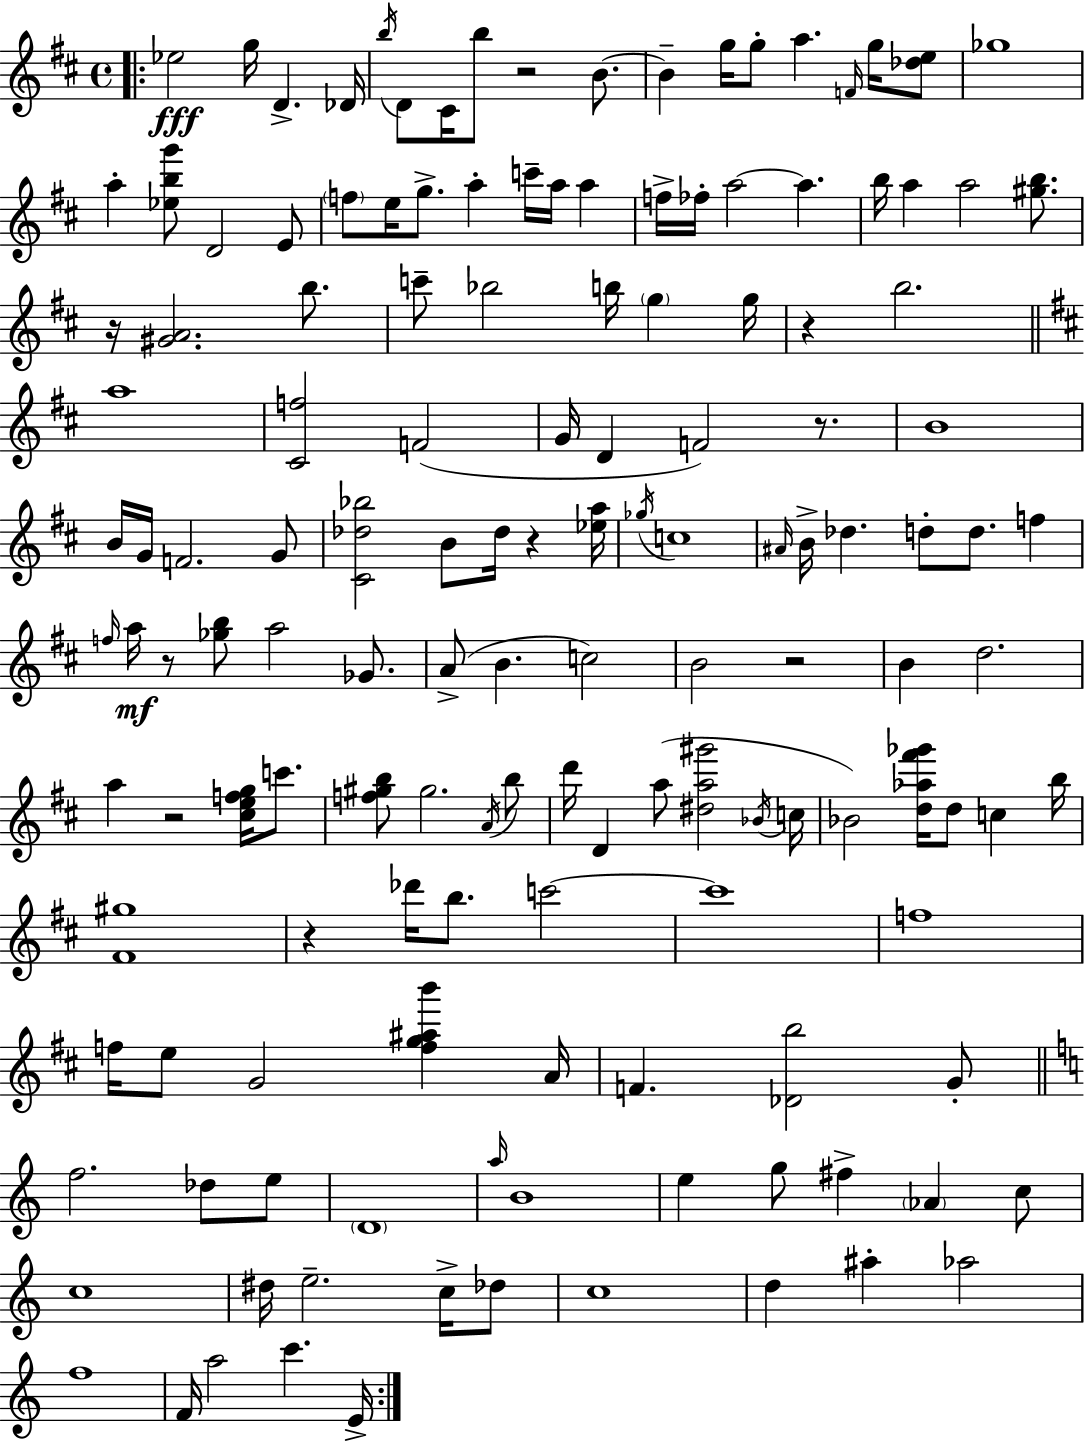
{
  \clef treble
  \time 4/4
  \defaultTimeSignature
  \key d \major
  \repeat volta 2 { \bar ".|:" ees''2\fff g''16 d'4.-> des'16 | \acciaccatura { b''16 } d'8 cis'16 b''8 r2 b'8.~ | b'4-- g''16 g''8-. a''4. \grace { f'16 } g''16 <des'' e''>8 | ges''1 | \break a''4-. <ees'' b'' g'''>8 d'2 e'8 | \parenthesize f''8 e''16 g''8.-> a''4-. c'''16-- a''16 a''4 | f''16-> fes''16-. a''2~ a''4. | b''16 a''4 a''2 <gis'' b''>8. | \break r16 <gis' a'>2. b''8. | c'''8-- bes''2 b''16 \parenthesize g''4 g''16 | r4 b''2. | \bar "||" \break \key d \major a''1 | <cis' f''>2 f'2( | g'16 d'4 f'2) r8. | b'1 | \break b'16 g'16 f'2. g'8 | <cis' des'' bes''>2 b'8 des''16 r4 <ees'' a''>16 | \acciaccatura { ges''16 } c''1 | \grace { ais'16 } b'16-> des''4. d''8-. d''8. f''4 | \break \grace { f''16 }\mf a''16 r8 <ges'' b''>8 a''2 ges'8. | a'8->( b'4. c''2) | b'2 r2 | b'4 d''2. | \break a''4 r2 <cis'' e'' f'' g''>16 c'''8. | <f'' gis'' b''>8 gis''2. \acciaccatura { a'16 } b''8 | d'''16 d'4 a''8( <dis'' a'' gis'''>2 \acciaccatura { bes'16 } c''16 | bes'2) <d'' aes'' fis''' ges'''>16 d''8 c''4 b''16 | \break <fis' gis''>1 | r4 des'''16 b''8. c'''2~ | c'''1 | f''1 | \break f''16 e''8 g'2 <f'' g'' ais'' b'''>4 a'16 | f'4. <des' b''>2 g'8-. | \bar "||" \break \key a \minor f''2. des''8 e''8 | \parenthesize d'1 | \grace { a''16 } b'1 | e''4 g''8 fis''4-> \parenthesize aes'4 c''8 | \break c''1 | dis''16 e''2.-- c''16-> des''8 | c''1 | d''4 ais''4-. aes''2 | \break f''1 | f'16 a''2 c'''4. e'16-> | }
}